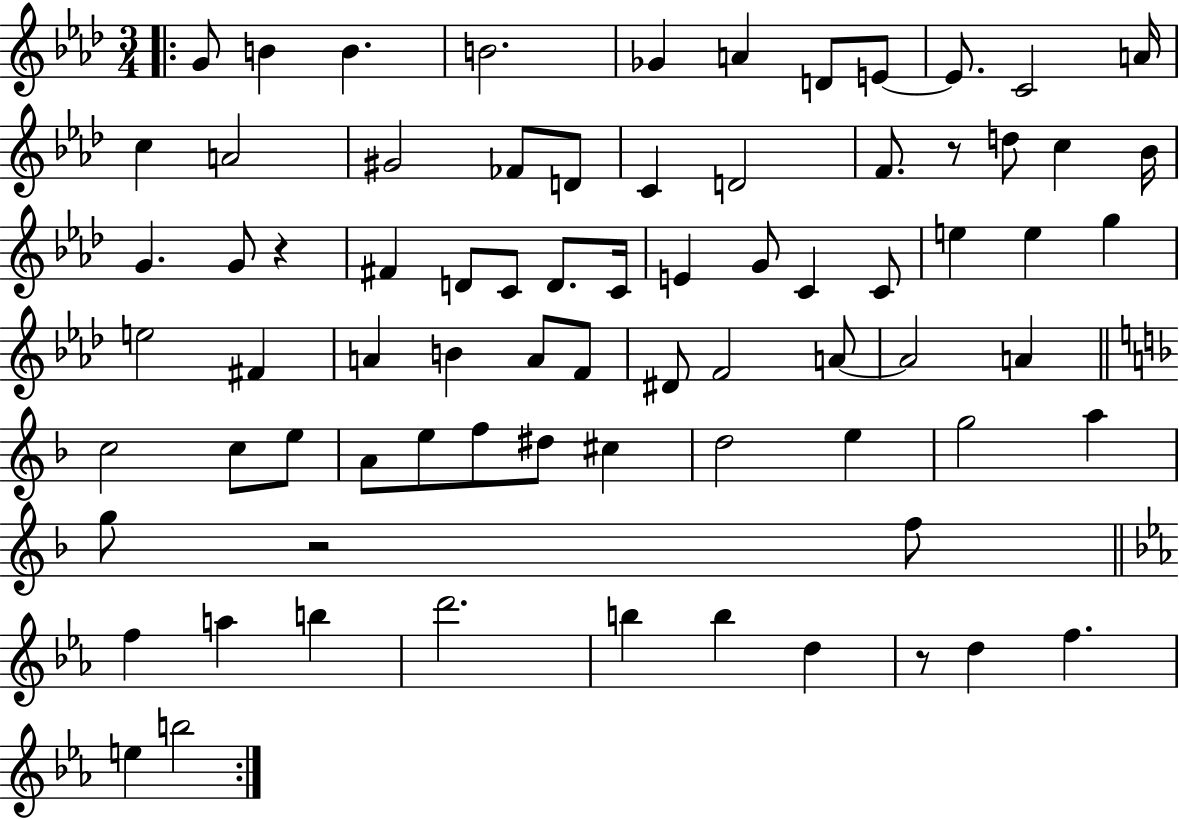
G4/e B4/q B4/q. B4/h. Gb4/q A4/q D4/e E4/e E4/e. C4/h A4/s C5/q A4/h G#4/h Fb4/e D4/e C4/q D4/h F4/e. R/e D5/e C5/q Bb4/s G4/q. G4/e R/q F#4/q D4/e C4/e D4/e. C4/s E4/q G4/e C4/q C4/e E5/q E5/q G5/q E5/h F#4/q A4/q B4/q A4/e F4/e D#4/e F4/h A4/e A4/h A4/q C5/h C5/e E5/e A4/e E5/e F5/e D#5/e C#5/q D5/h E5/q G5/h A5/q G5/e R/h F5/e F5/q A5/q B5/q D6/h. B5/q B5/q D5/q R/e D5/q F5/q. E5/q B5/h